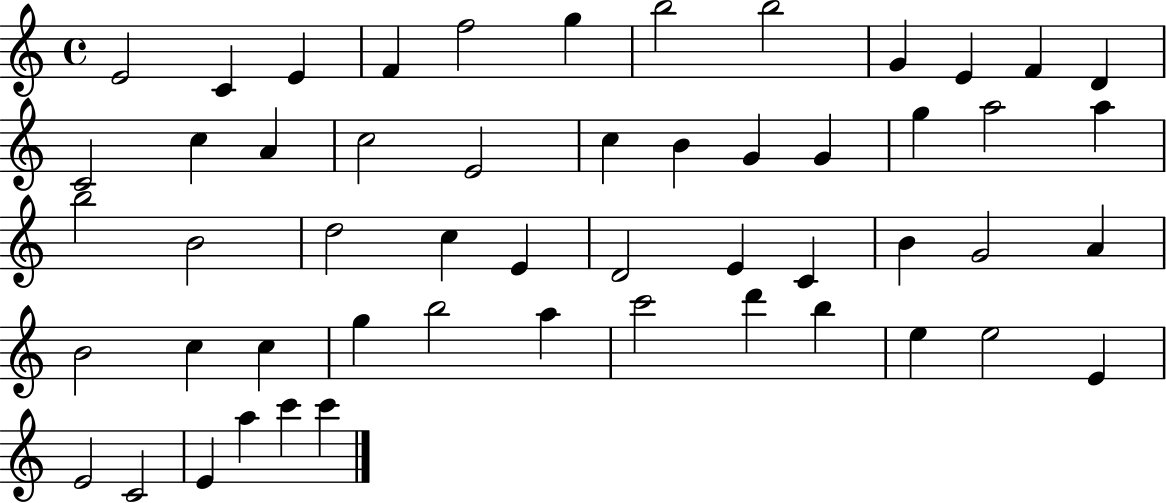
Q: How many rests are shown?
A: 0